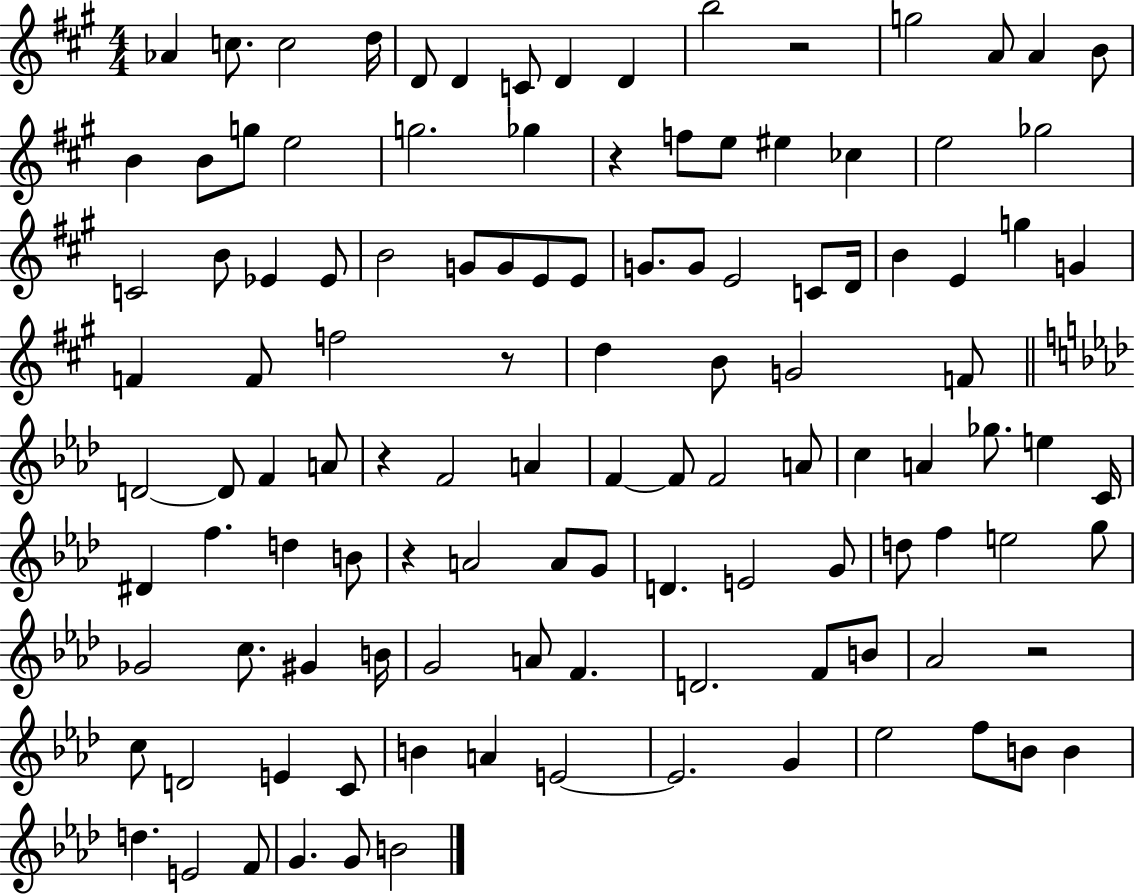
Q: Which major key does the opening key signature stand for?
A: A major